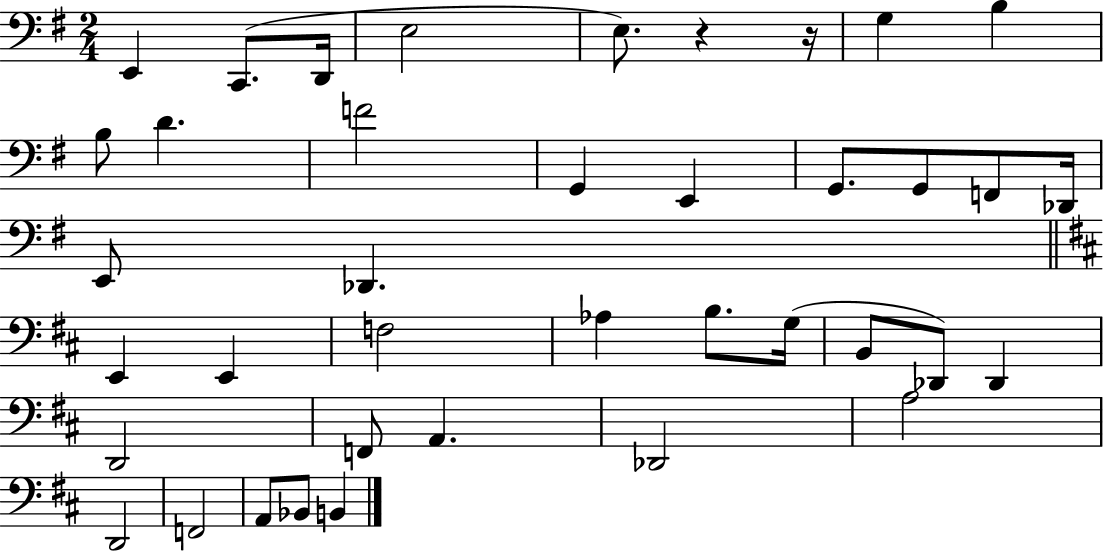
{
  \clef bass
  \numericTimeSignature
  \time 2/4
  \key g \major
  e,4 c,8.( d,16 | e2 | e8.) r4 r16 | g4 b4 | \break b8 d'4. | f'2 | g,4 e,4 | g,8. g,8 f,8 des,16 | \break e,8 des,4. | \bar "||" \break \key d \major e,4 e,4 | f2 | aes4 b8. g16( | b,8 des,8) des,4 | \break d,2 | f,8 a,4. | des,2 | a2 | \break d,2 | f,2 | a,8 bes,8 b,4 | \bar "|."
}